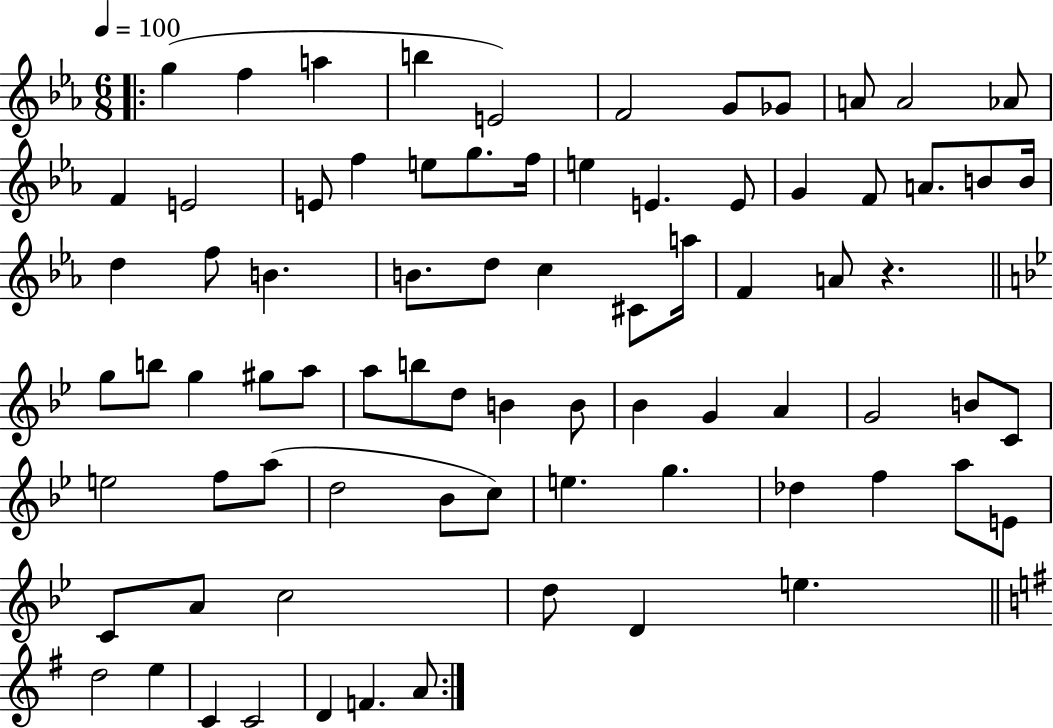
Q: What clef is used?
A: treble